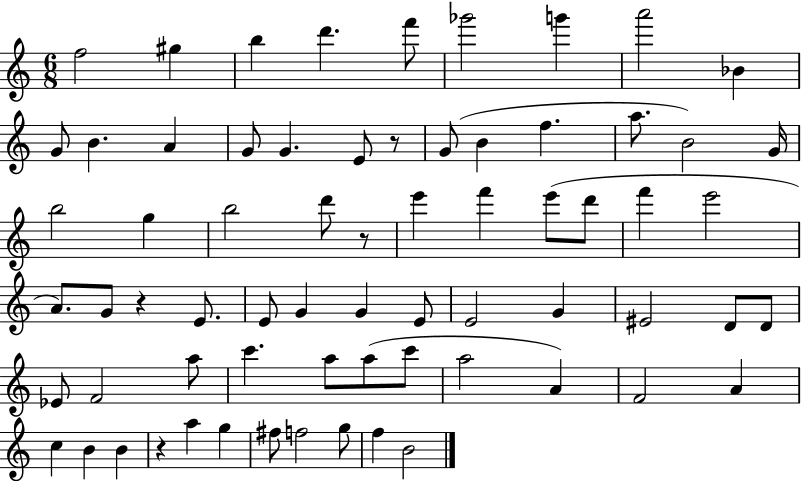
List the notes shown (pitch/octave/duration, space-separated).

F5/h G#5/q B5/q D6/q. F6/e Gb6/h G6/q A6/h Bb4/q G4/e B4/q. A4/q G4/e G4/q. E4/e R/e G4/e B4/q F5/q. A5/e. B4/h G4/s B5/h G5/q B5/h D6/e R/e E6/q F6/q E6/e D6/e F6/q E6/h A4/e. G4/e R/q E4/e. E4/e G4/q G4/q E4/e E4/h G4/q E#4/h D4/e D4/e Eb4/e F4/h A5/e C6/q. A5/e A5/e C6/e A5/h A4/q F4/h A4/q C5/q B4/q B4/q R/q A5/q G5/q F#5/e F5/h G5/e F5/q B4/h